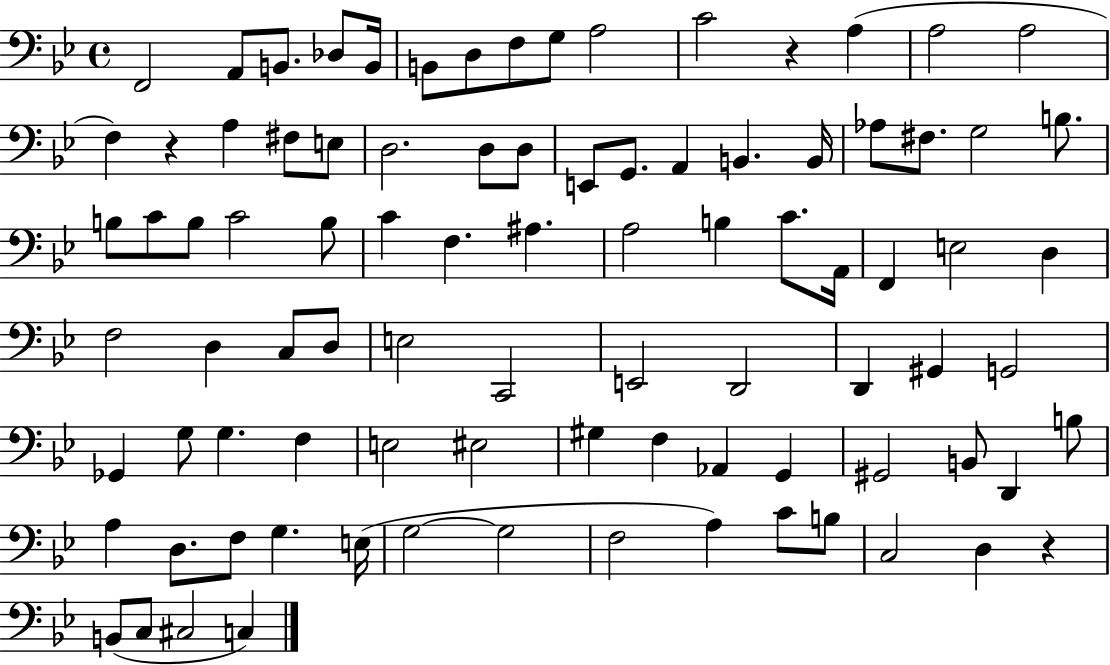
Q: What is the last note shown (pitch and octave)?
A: C3